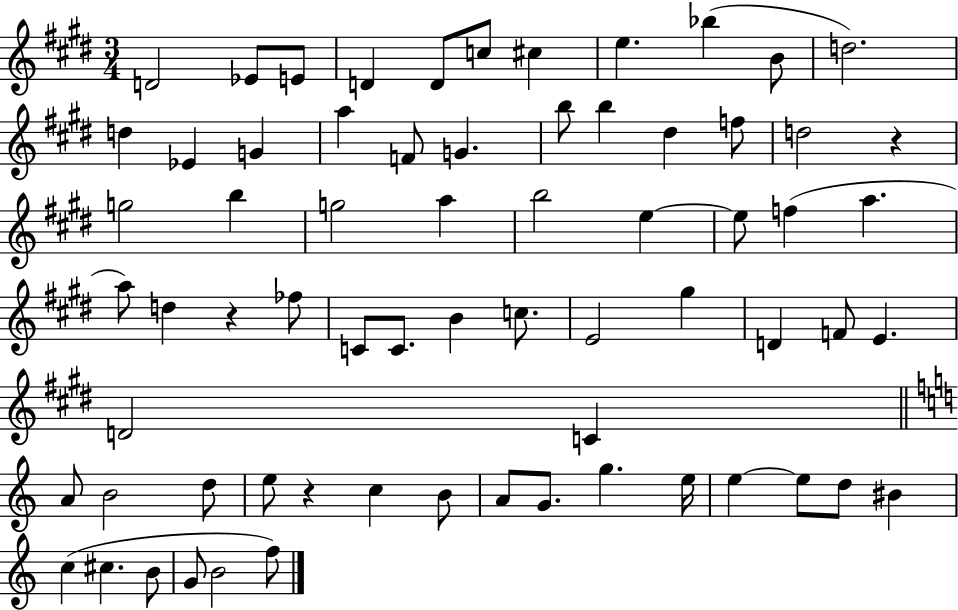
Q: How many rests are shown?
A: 3